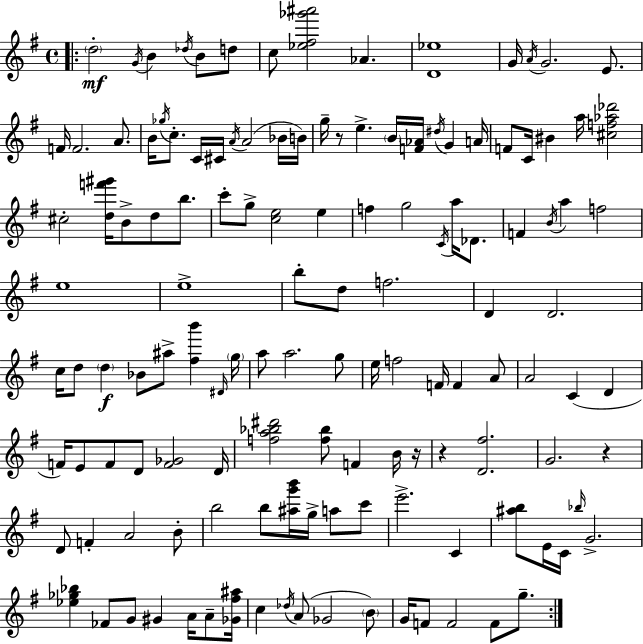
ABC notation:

X:1
T:
M:C
L:1/8
K:Em
|: !mf!.d4 {/G/2} B2 {/_d/2} B =d | c [_ef_g'^a']4 _A3 | [D_e]8 | G/2 {/A/2} G6 E3/2 |
=F/2 =F6 A3/2 | B/2 {/_g/2} .c3/2 C/2 ^C/2 {/A/2} (A4 _B/2 =B/2) | !tenuto!g/2 z !accent!e3 B/2 [=F_A]/2 {/^d/2} G2 =A/2 | =F C/2 ^B2 a/2 [^c=f_a_d']4 |
.^c4 [d=f'^g']/2 !accent!B d b3/2 | .c' !accent!g [ce]4 e2 | =f2 g4 {/C/2} a/2 _D3/2 | =F2 {/B/2} a2 =f4 |
e8 | !accent!e8 | .b d =f6 | D2 D6 |
c/2 d !f!d2 _B !accent!^a [f=b']2 {^D/2} g/2 | a a6 g | e/2 =f4 =F/2 =F2 A | A4 (C2 D2 |
=F/2) E =F D [=F_G]4 D/2 | [=fa_b^d']4 [=f_b] =F2 =B/2 z/2 | z2 [Df]6 | G6 z2 |
D .=F2 A4 .B | b4 b [^ag'b']/2 !accent!g/2 =a c' | !accent!e'6 C2 | [^ab] E/2 C/2 {_b/2} !accent!G6 |
[_e_g_b]2 _F =G ^G2 A/2 !tenuto!A [_G^f^a]/2 | c2 {/_d/2} (A _G4 B) | G/2 =F =F4 =F !tenuto!g3/2 :|